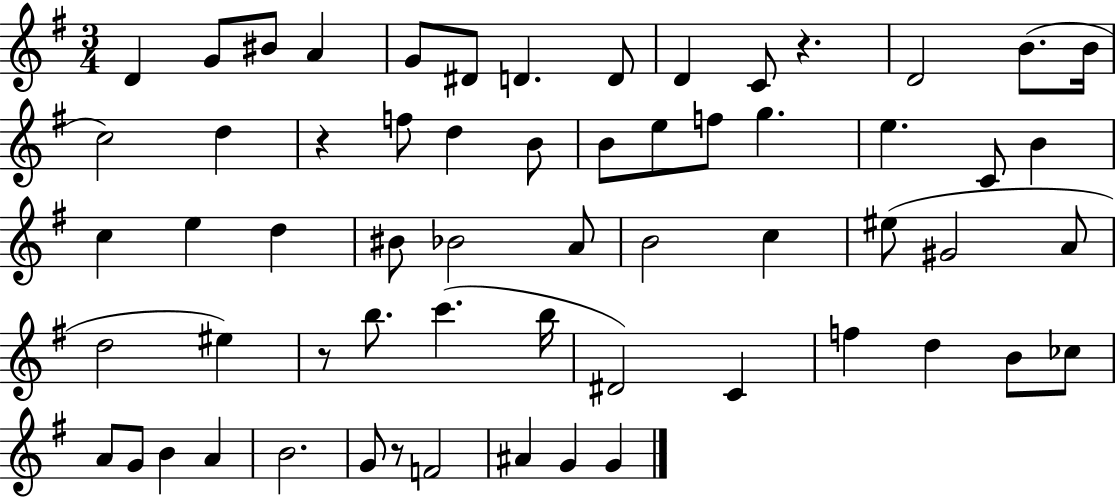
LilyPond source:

{
  \clef treble
  \numericTimeSignature
  \time 3/4
  \key g \major
  d'4 g'8 bis'8 a'4 | g'8 dis'8 d'4. d'8 | d'4 c'8 r4. | d'2 b'8.( b'16 | \break c''2) d''4 | r4 f''8 d''4 b'8 | b'8 e''8 f''8 g''4. | e''4. c'8 b'4 | \break c''4 e''4 d''4 | bis'8 bes'2 a'8 | b'2 c''4 | eis''8( gis'2 a'8 | \break d''2 eis''4) | r8 b''8. c'''4.( b''16 | dis'2) c'4 | f''4 d''4 b'8 ces''8 | \break a'8 g'8 b'4 a'4 | b'2. | g'8 r8 f'2 | ais'4 g'4 g'4 | \break \bar "|."
}